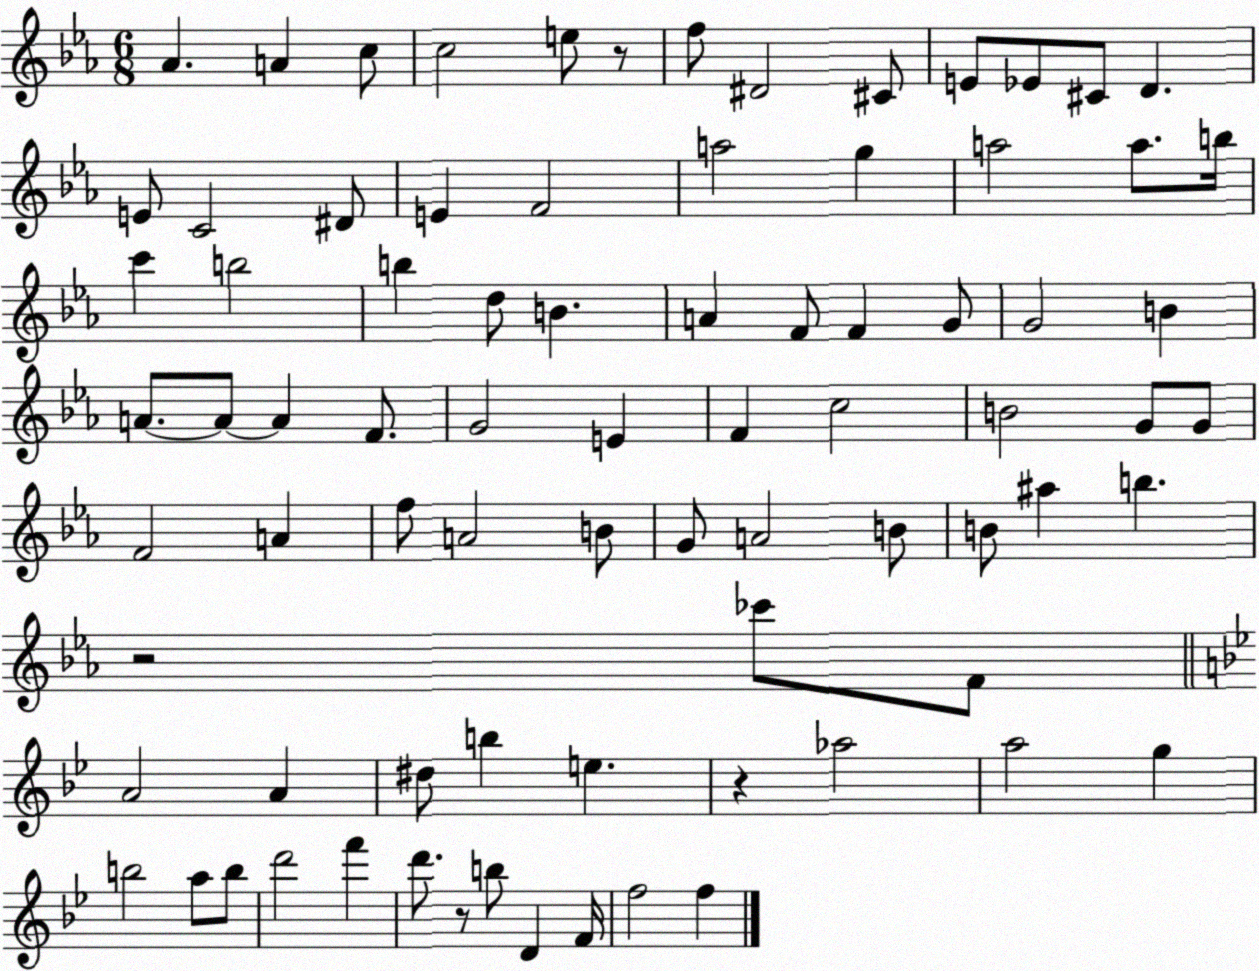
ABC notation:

X:1
T:
M:6/8
L:1/8
K:Eb
A3 =A2 c | c4 =e z | f ^D4 ^C | =E _E ^C D3 |
=E C4 ^D | =E2 F4 | =a4 g2 | =a4 =a3/2 =b/2 |
c'2 =b4 | =b2 d =B3 | =A2 F F2 G | G4 =B2 |
=A3/2- =A- =A2 F3/2 | G4 =E2 | F2 c4 | =B4 G G |
F4 =A2 | f =A4 =B | G =A4 =B | =B ^a2 =b3 |
z4 _c' F ||
K:Gm
A4 A2 | ^d =b2 =e3 | z2 _a4 | a4 g2 |
=b4 a =b | d'4 f'2 | d'3/2 z =b D2 F/2 | f4 f2 |]